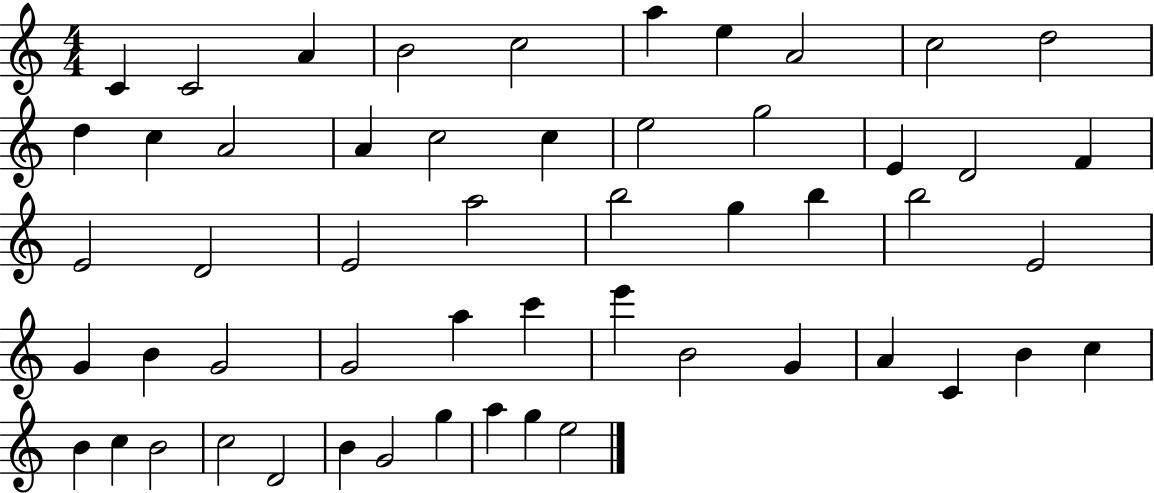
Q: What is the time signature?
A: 4/4